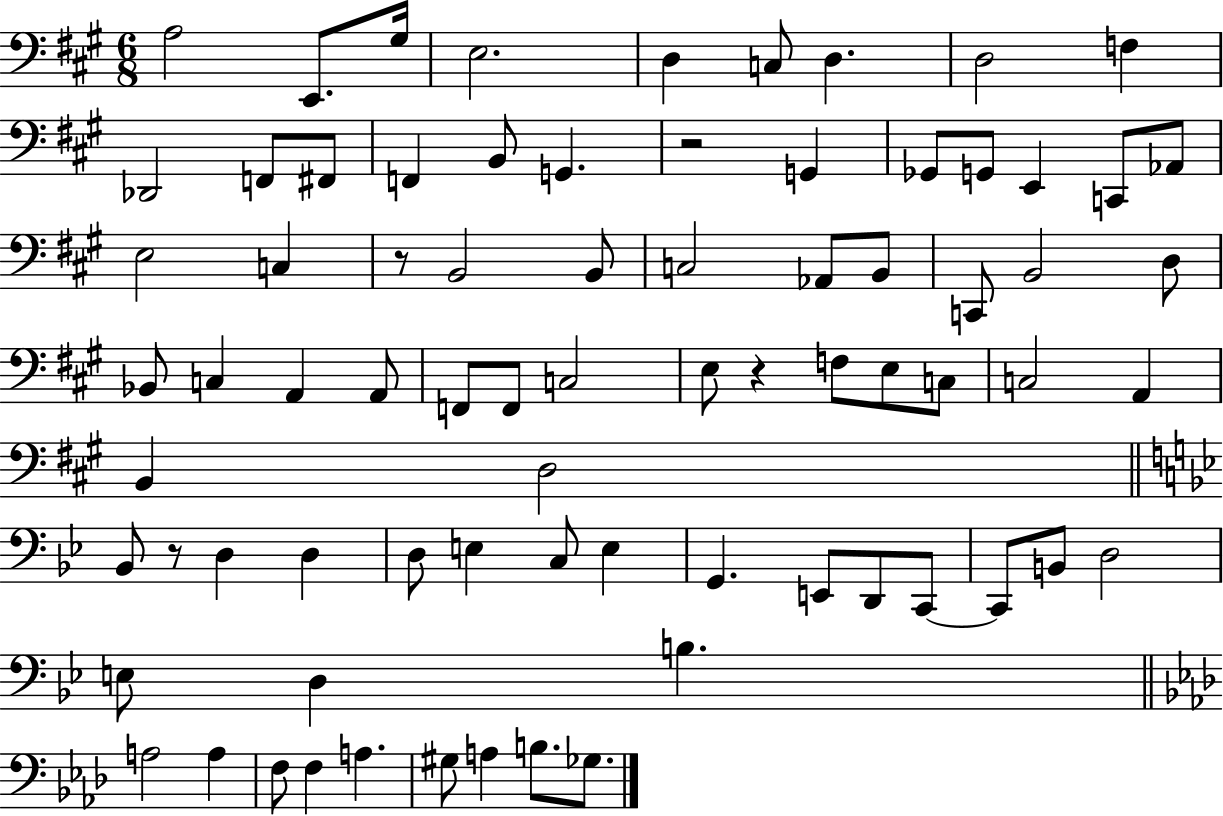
A3/h E2/e. G#3/s E3/h. D3/q C3/e D3/q. D3/h F3/q Db2/h F2/e F#2/e F2/q B2/e G2/q. R/h G2/q Gb2/e G2/e E2/q C2/e Ab2/e E3/h C3/q R/e B2/h B2/e C3/h Ab2/e B2/e C2/e B2/h D3/e Bb2/e C3/q A2/q A2/e F2/e F2/e C3/h E3/e R/q F3/e E3/e C3/e C3/h A2/q B2/q D3/h Bb2/e R/e D3/q D3/q D3/e E3/q C3/e E3/q G2/q. E2/e D2/e C2/e C2/e B2/e D3/h E3/e D3/q B3/q. A3/h A3/q F3/e F3/q A3/q. G#3/e A3/q B3/e. Gb3/e.